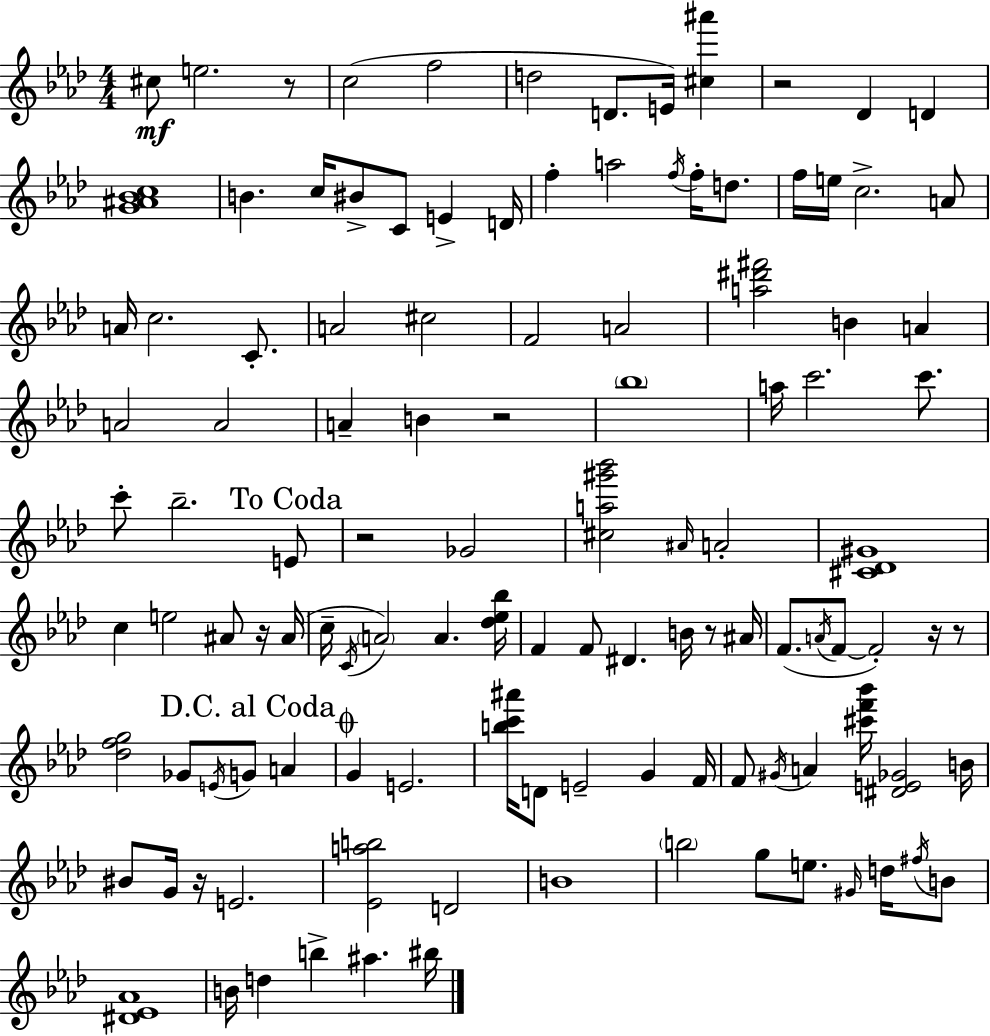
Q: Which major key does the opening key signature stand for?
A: Ab major